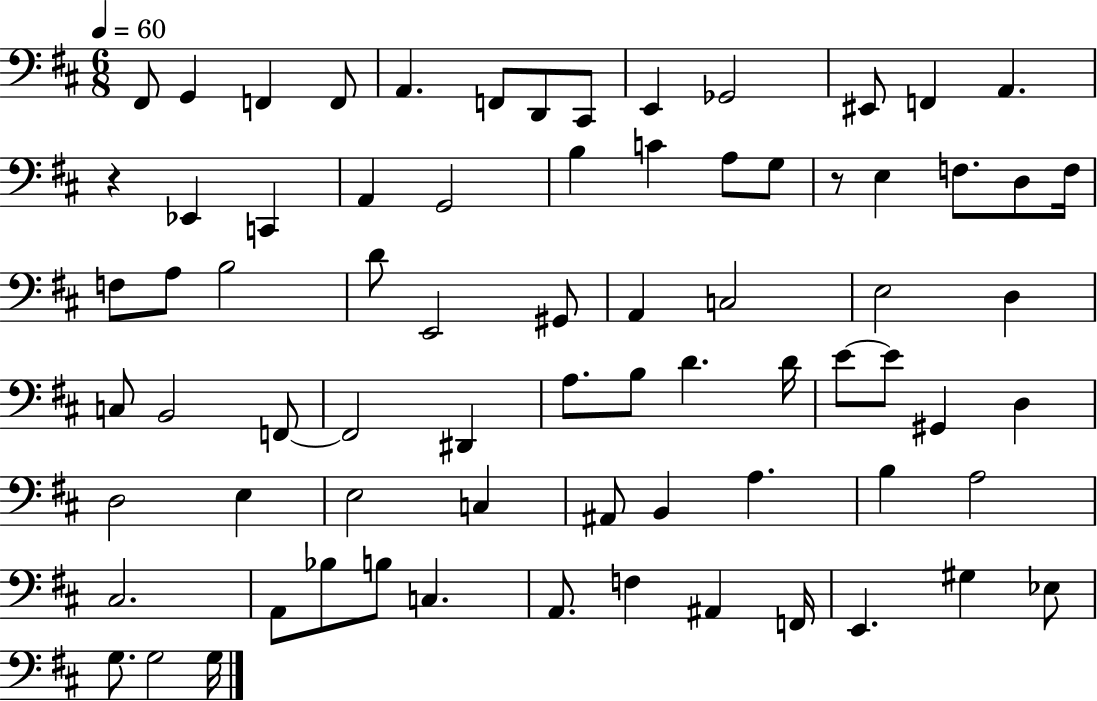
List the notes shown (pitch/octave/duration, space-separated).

F#2/e G2/q F2/q F2/e A2/q. F2/e D2/e C#2/e E2/q Gb2/h E#2/e F2/q A2/q. R/q Eb2/q C2/q A2/q G2/h B3/q C4/q A3/e G3/e R/e E3/q F3/e. D3/e F3/s F3/e A3/e B3/h D4/e E2/h G#2/e A2/q C3/h E3/h D3/q C3/e B2/h F2/e F2/h D#2/q A3/e. B3/e D4/q. D4/s E4/e E4/e G#2/q D3/q D3/h E3/q E3/h C3/q A#2/e B2/q A3/q. B3/q A3/h C#3/h. A2/e Bb3/e B3/e C3/q. A2/e. F3/q A#2/q F2/s E2/q. G#3/q Eb3/e G3/e. G3/h G3/s